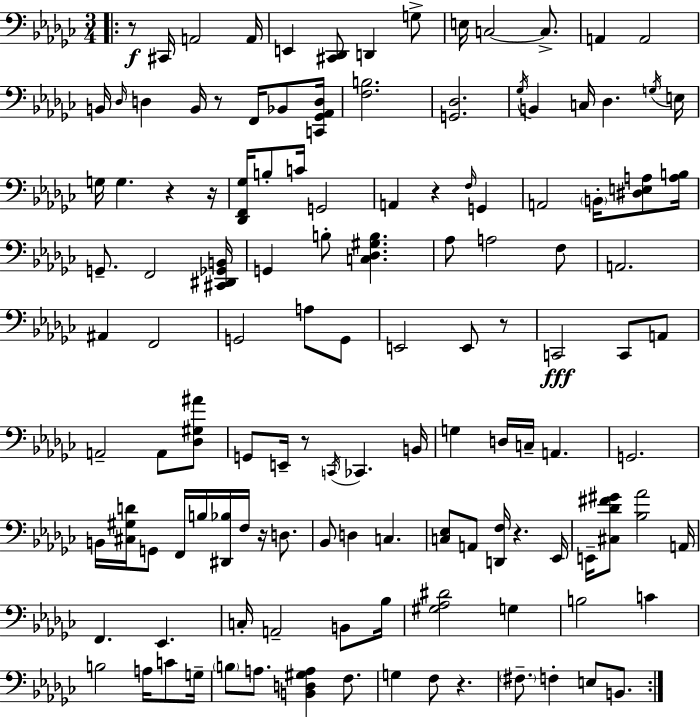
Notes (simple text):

R/e C#2/s A2/h A2/s E2/q [C#2,Db2]/e D2/q G3/e E3/s C3/h C3/e. A2/q A2/h B2/s {Db3/s} D3/q B2/s R/e F2/s Bb2/e [C2,Gb2,Ab2,D3]/s [F3,B3]/h. [G2,Db3]/h. {Gb3/s} B2/q C3/s Db3/q. {G3/s} E3/s G3/s G3/q. R/q R/s [Db2,F2,Gb3]/s B3/e C4/s G2/h A2/q R/q {F3/s} G2/q A2/h B2/s [D#3,E3,A3]/e [A3,B3]/s G2/e. F2/h [C#2,D#2,Gb2,B2]/s G2/q B3/e [C3,Db3,G#3,B3]/q. Ab3/e A3/h F3/e A2/h. A#2/q F2/h G2/h A3/e G2/e E2/h E2/e R/e C2/h C2/e A2/e A2/h A2/e [Db3,G#3,A#4]/e G2/e E2/s R/e {C2/s} Cb2/q. B2/s G3/q D3/s C3/s A2/q. G2/h. B2/s [C#3,G#3,D4]/s G2/e F2/s B3/s [D#2,Bb3]/s F3/s R/s D3/e. Bb2/e D3/q C3/q. [C3,Eb3]/e A2/e [D2,F3]/s R/q. Eb2/s E2/s [C#3,Db4,F#4,G#4]/e [Bb3,Ab4]/h A2/s F2/q. Eb2/q. C3/s A2/h B2/e Bb3/s [G#3,Ab3,D#4]/h G3/q B3/h C4/q B3/h A3/s C4/e G3/s B3/e A3/e. [B2,D3,G#3,A3]/q F3/e. G3/q F3/e R/q. F#3/e. F3/q E3/e B2/e.